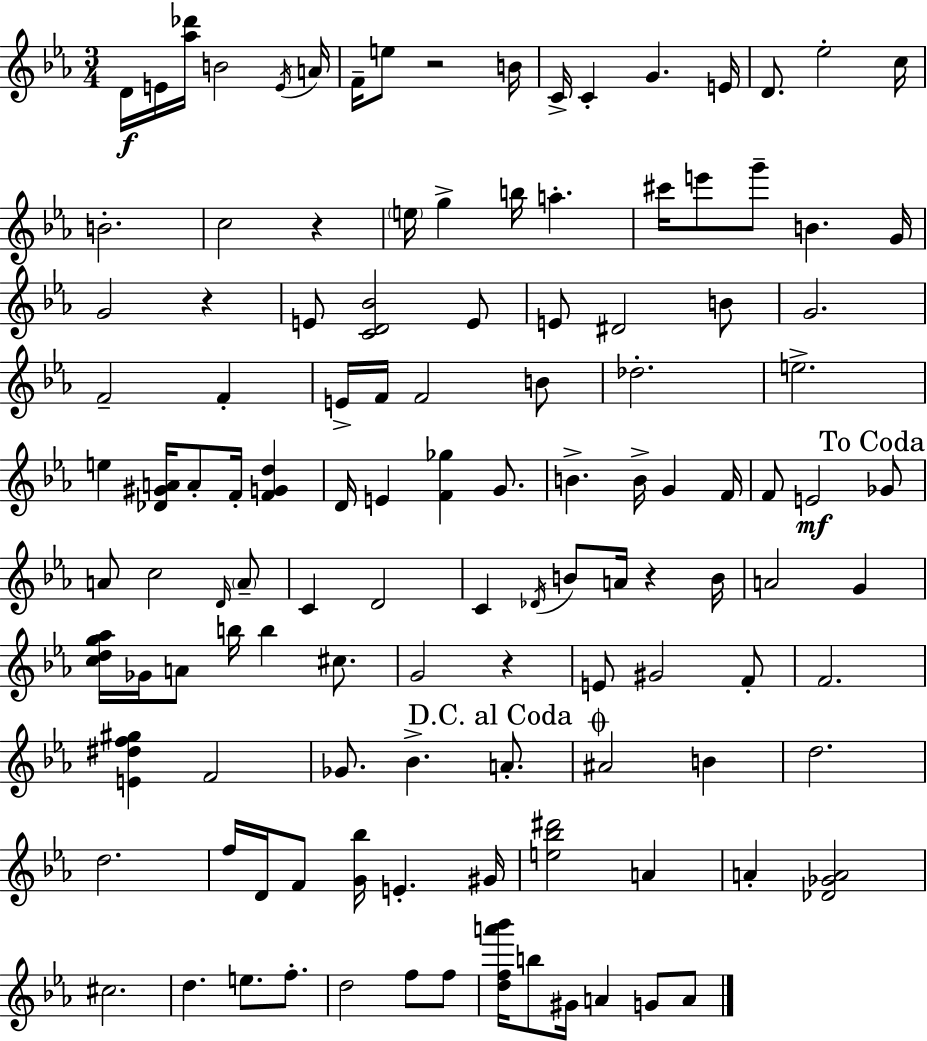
D4/s E4/s [Ab5,Db6]/s B4/h {E4/s} A4/s F4/s E5/e R/h B4/s C4/s C4/q G4/q. E4/s D4/e. Eb5/h C5/s B4/h. C5/h R/q E5/s G5/q B5/s A5/q. C#6/s E6/e G6/e B4/q. G4/s G4/h R/q E4/e [C4,D4,Bb4]/h E4/e E4/e D#4/h B4/e G4/h. F4/h F4/q E4/s F4/s F4/h B4/e Db5/h. E5/h. E5/q [Db4,G#4,A4]/s A4/e F4/s [F4,G4,D5]/q D4/s E4/q [F4,Gb5]/q G4/e. B4/q. B4/s G4/q F4/s F4/e E4/h Gb4/e A4/e C5/h {D4/s} A4/e C4/q D4/h C4/q {Db4/s} B4/e A4/s R/q B4/s A4/h G4/q [C5,D5,G5,Ab5]/s Gb4/s A4/e B5/s B5/q C#5/e. G4/h R/q E4/e G#4/h F4/e F4/h. [E4,D#5,F5,G#5]/q F4/h Gb4/e. Bb4/q. A4/e. A#4/h B4/q D5/h. D5/h. F5/s D4/s F4/e [G4,Bb5]/s E4/q. G#4/s [E5,Bb5,D#6]/h A4/q A4/q [Db4,Gb4,A4]/h C#5/h. D5/q. E5/e. F5/e. D5/h F5/e F5/e [D5,F5,A6,Bb6]/s B5/e G#4/s A4/q G4/e A4/e